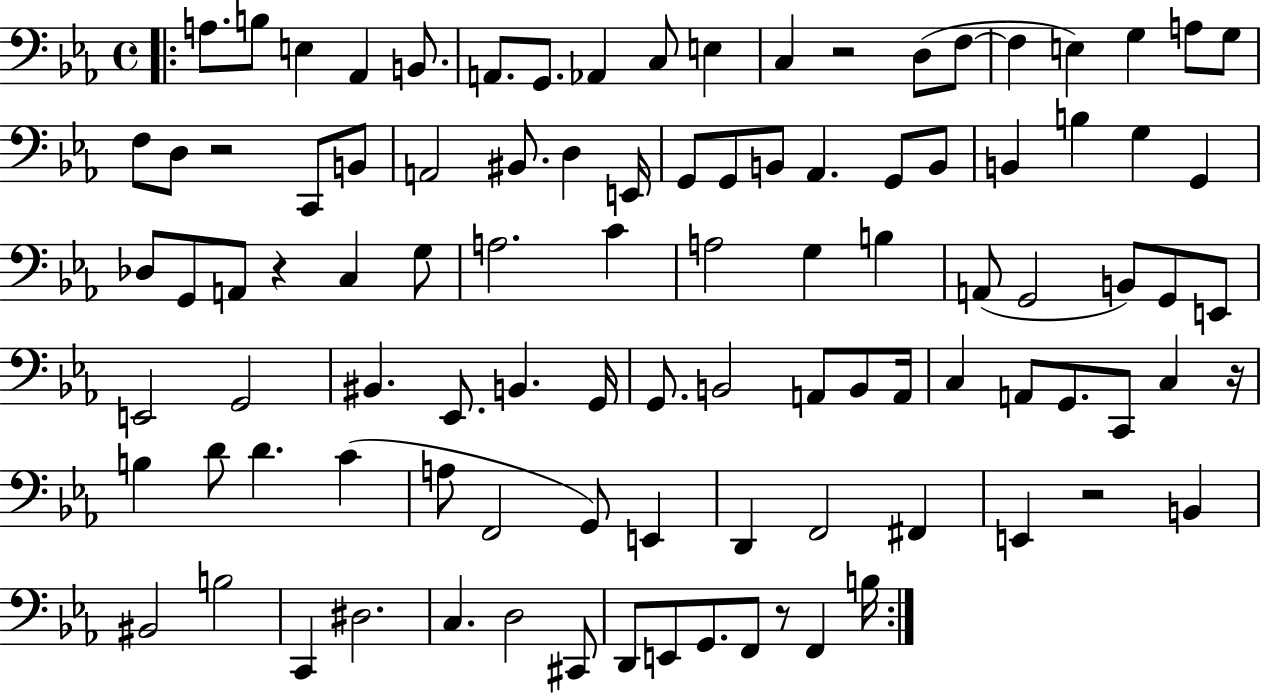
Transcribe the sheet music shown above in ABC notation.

X:1
T:
M:C
L:1/8
K:Eb clef=bass
|: =A,3/2 =B, =E,2 _A,,2 =B,,3/2 | =A,,3/2 G,,3/2 _A,,2 C, =E,2 | C,2 z4 (D, F,- | F,2 =E,2) G,2 =A, G, |
F, D, z4 C,, =B,, | =A,,4 ^B,,3/2 D,2 =E,,/2 | G,, G,, =B,, A,,3 G,, =B,, | =B,,2 =B,2 G,2 G,,2 |
_D, G,, =A,, z2 C,2 G, | =A,6 C2 | =A,4 G,2 =B,2 | (=A,, G,,4 =B,,) G,, =E,, |
=E,,4 G,,4 | ^B,,3 E,,3/2 =B,,3 G,,/2 | G,,3/2 =B,,4 =A,, =B,, =A,,/2 | C,2 =A,, G,,3/2 C,, C,2 z/2 |
=B,2 D D3 (C2 | =A, F,,4 G,,) =E,,2 | D,,2 F,,4 ^F,,2 | =E,,2 z4 =B,,2 |
^B,,4 =B,4 | C,,2 ^D,6 | C,3 D,4 ^C,, | D,, =E,, G,,3/2 F,, z F,,2 =B,/2 :|